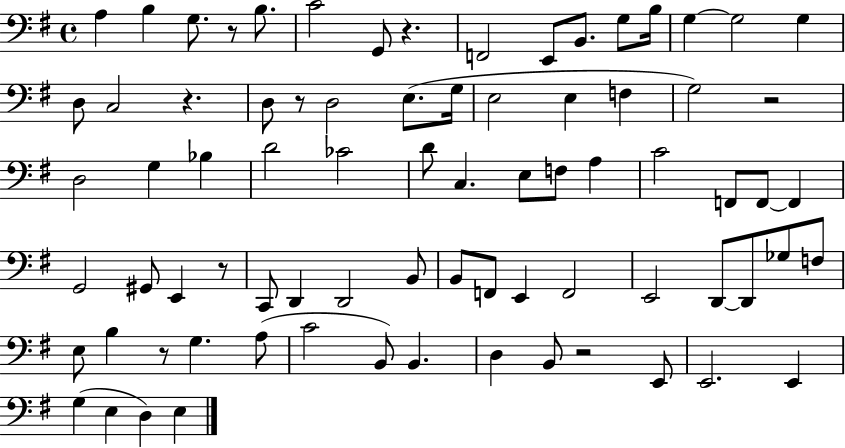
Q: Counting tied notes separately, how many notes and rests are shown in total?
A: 78